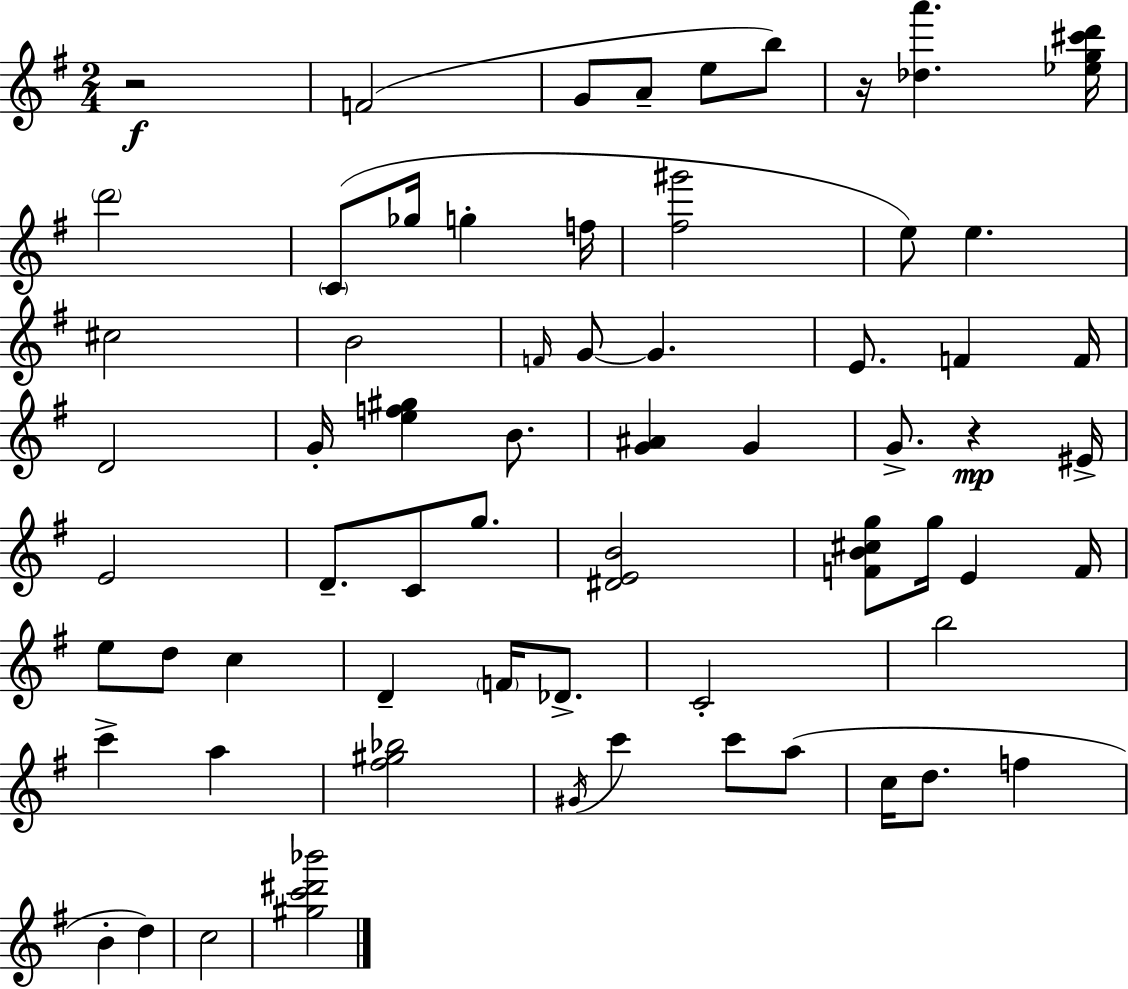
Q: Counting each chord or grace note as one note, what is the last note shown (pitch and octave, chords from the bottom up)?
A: [G#5,C6,D#6,Bb6]